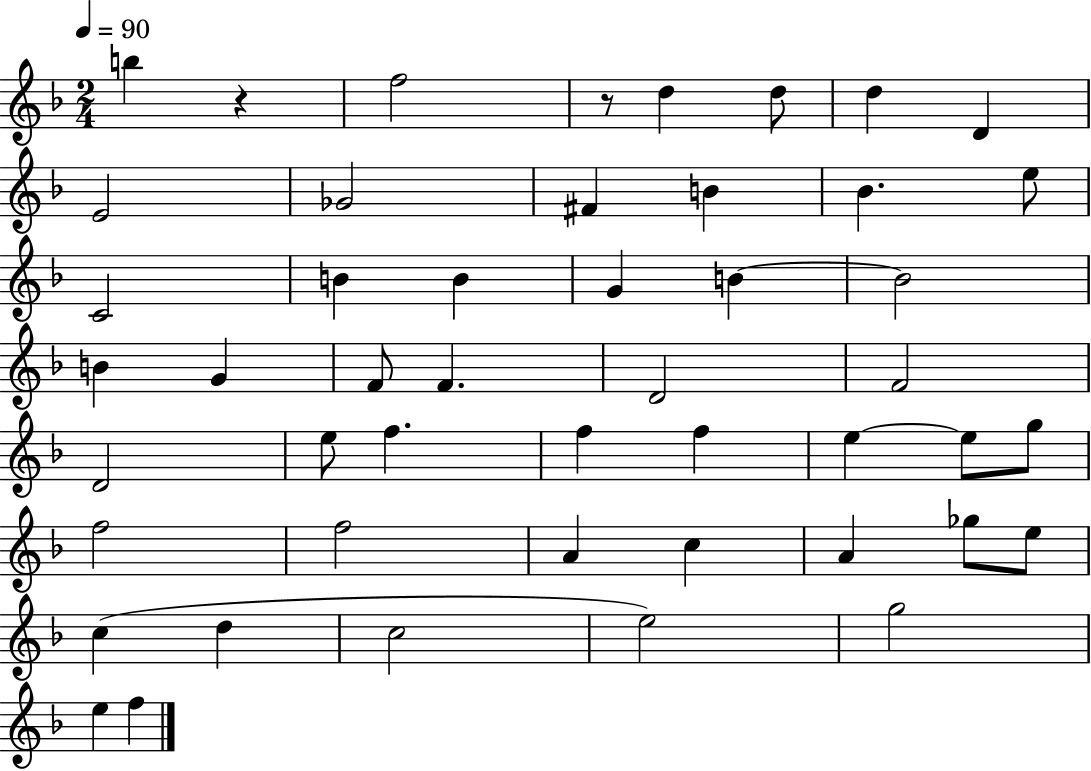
X:1
T:
M:2/4
L:1/8
Q:1/4=90
K:F
=b2 z2 | f4 | z d2 d | d2 D2 |
E4 | _G4 | ^F2 =B2 | B3 e |
C4 | =B2 =B2 | G2 =B2- | =B4 |
=B2 G2 | F F3 | D4 | F4 |
D4 | e f3 | f2 f2 | e2- e g |
f4 | f4 | A2 c2 | A2 _g e |
(c2 d2 | c4 | e4) | g4 |
e2 f2 |]